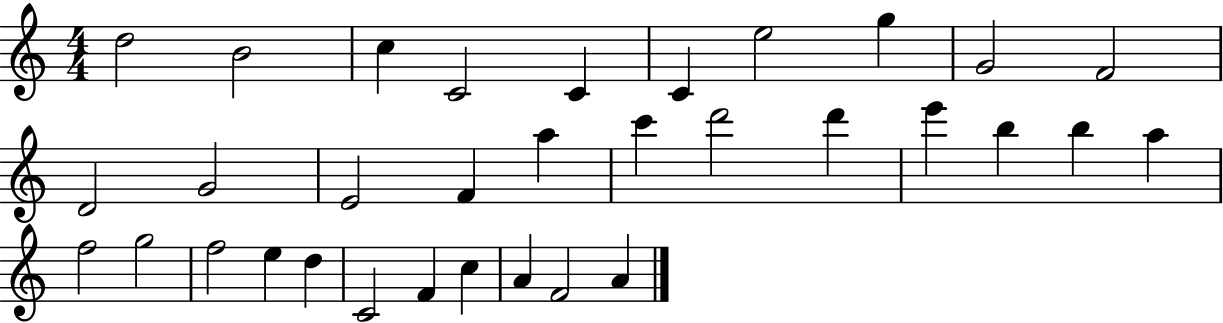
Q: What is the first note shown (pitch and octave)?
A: D5